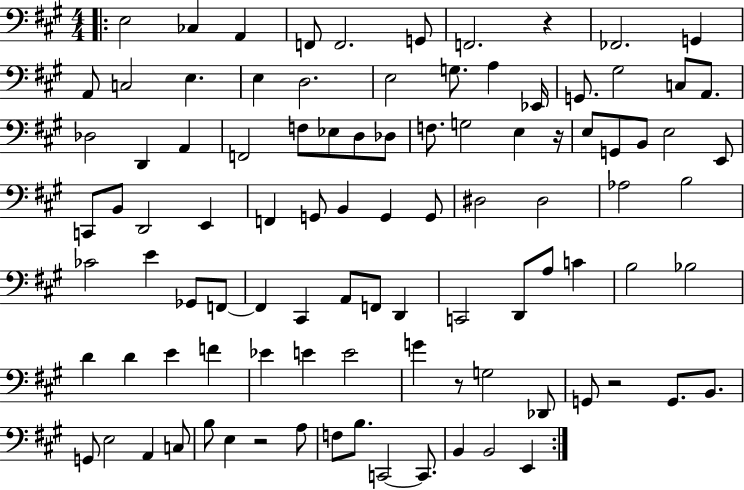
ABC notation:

X:1
T:
M:4/4
L:1/8
K:A clef=bass
|: E,4 _C,2 A,,2 | =F,, =F,,6 =G,, | =F,,6 z2 | _F,,6 =G,,2 |
A,, =C,4 E,3 | E,2 D,6 | E,4 =G,3/2 A,2 _E,,/2 | =G,,3/2 ^G,4 =C, A,,3/2 |
_D,4 =D,,2 A,,2 | =F,,4 =F, _E, D, _D, | =F,3/2 =G,4 E,2 z/2 | E, =G,, B,, E,4 E,, |
=C,, B,, D,,4 E,,2 | =F,,2 =G,, B,,2 =G,,2 =G,, | ^D,4 ^D,4 | _A,4 B,4 |
_C4 E2 _G,, =F,,- | =F,,2 C,,2 A,, =F,, D,,2 | =C,,4 D,, A, =C2 | B,4 _B,4 |
D2 D2 E2 =F2 | _E2 =E2 =E4 | =G2 z =G,4 _D,, | =G,, z4 =G,,3/2 B,,3/2 |
=G,, E,4 A,,2 =C, | B, E,2 z4 A, | =F, B,3/2 =C,,4- =C,,3/2 | B,,2 B,,4 E,,2 :|